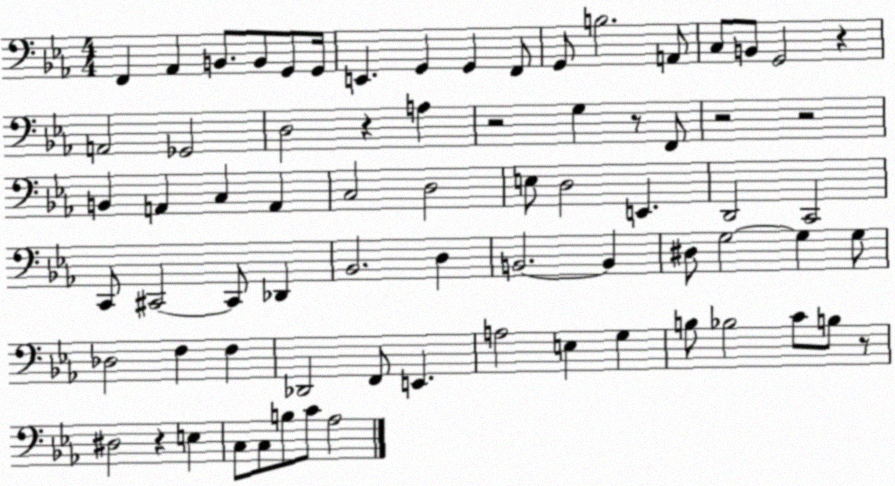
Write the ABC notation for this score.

X:1
T:
M:4/4
L:1/8
K:Eb clef=bass
F,,2 A,,2 =B,,3/2 =B,, G,, G,,/2 | =E,,3 G,,2 G,,2 F,, | G,, =B,6 =A,, | C, =B,, G,,4 z2 |
=A,,4 _G,,4 | D,4 z2 =A,2 | z4 G,2 z F,, | z4 z4 |
=B,,2 =A,,2 C,2 =A,,2 | C,4 D,4 | =E, D,4 =E,,3 | D,,4 C,,4 |
C,, ^C,,4- ^C,, _D,,2 | B,,6 D,2 | =B,,6- =B,,2 | ^D, G,4- G,2 G, |
_D,4 F,2 F,2 | _D,,4 F,, =E,,3 | =A,4 =E,2 G,2 | =B, _B,4 C =B, z |
^D,4 z2 =E,2 | C, C, =B, C A,4 |]